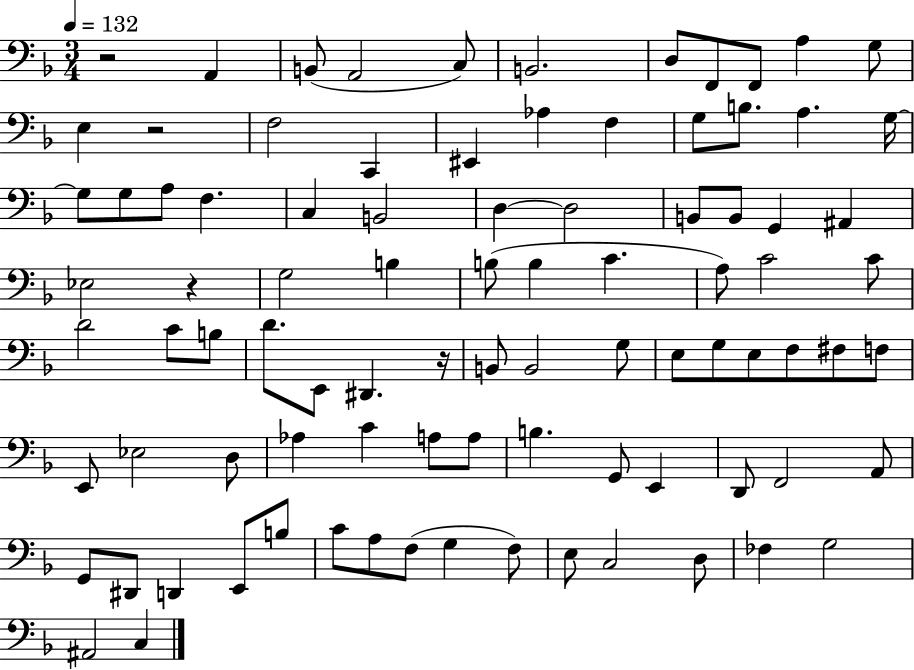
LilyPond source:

{
  \clef bass
  \numericTimeSignature
  \time 3/4
  \key f \major
  \tempo 4 = 132
  r2 a,4 | b,8( a,2 c8) | b,2. | d8 f,8 f,8 a4 g8 | \break e4 r2 | f2 c,4 | eis,4 aes4 f4 | g8 b8. a4. g16~ | \break g8 g8 a8 f4. | c4 b,2 | d4~ d2 | b,8 b,8 g,4 ais,4 | \break ees2 r4 | g2 b4 | b8( b4 c'4. | a8) c'2 c'8 | \break d'2 c'8 b8 | d'8. e,8 dis,4. r16 | b,8 b,2 g8 | e8 g8 e8 f8 fis8 f8 | \break e,8 ees2 d8 | aes4 c'4 a8 a8 | b4. g,8 e,4 | d,8 f,2 a,8 | \break g,8 dis,8 d,4 e,8 b8 | c'8 a8 f8( g4 f8) | e8 c2 d8 | fes4 g2 | \break ais,2 c4 | \bar "|."
}